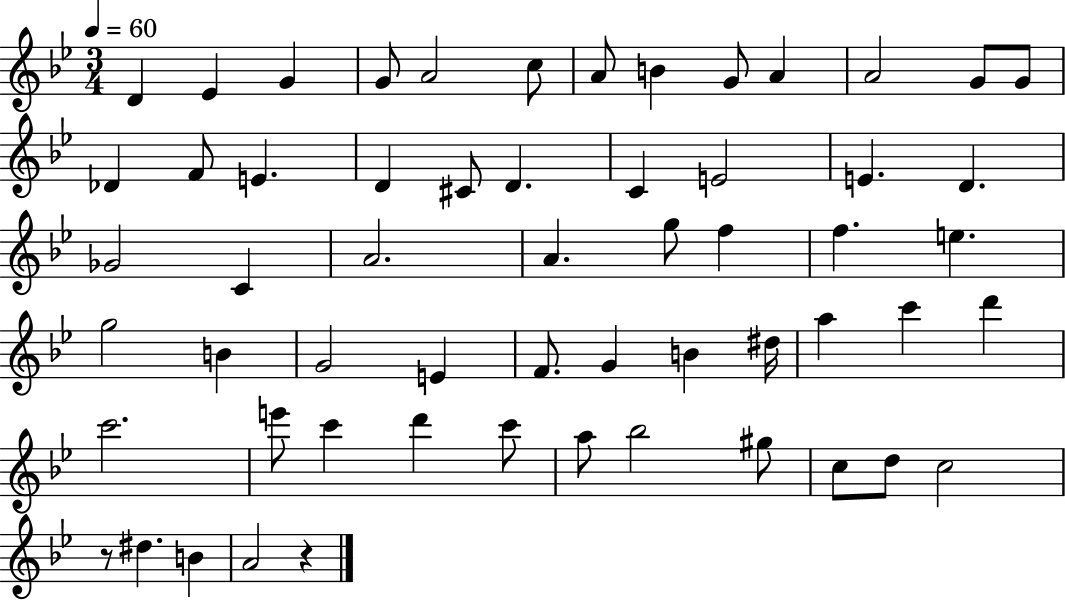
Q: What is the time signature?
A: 3/4